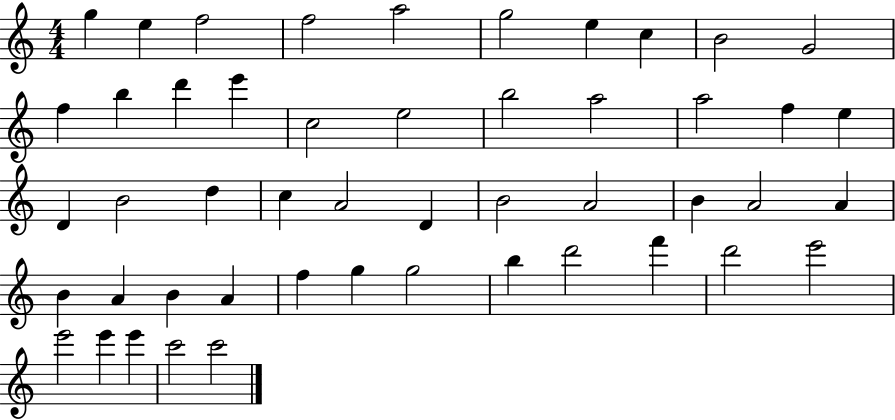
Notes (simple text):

G5/q E5/q F5/h F5/h A5/h G5/h E5/q C5/q B4/h G4/h F5/q B5/q D6/q E6/q C5/h E5/h B5/h A5/h A5/h F5/q E5/q D4/q B4/h D5/q C5/q A4/h D4/q B4/h A4/h B4/q A4/h A4/q B4/q A4/q B4/q A4/q F5/q G5/q G5/h B5/q D6/h F6/q D6/h E6/h E6/h E6/q E6/q C6/h C6/h